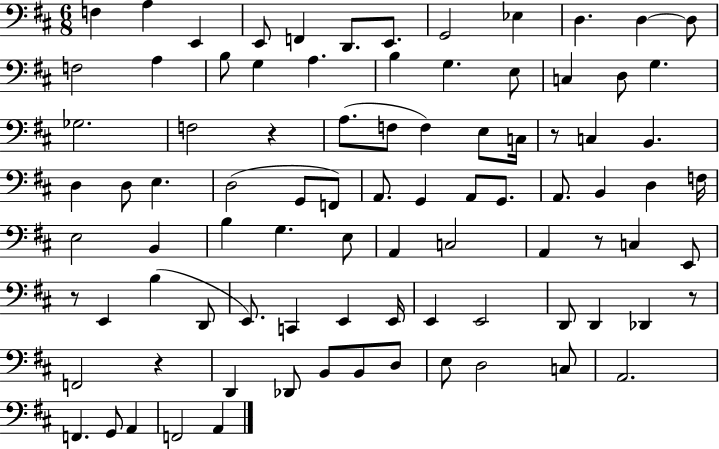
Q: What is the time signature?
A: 6/8